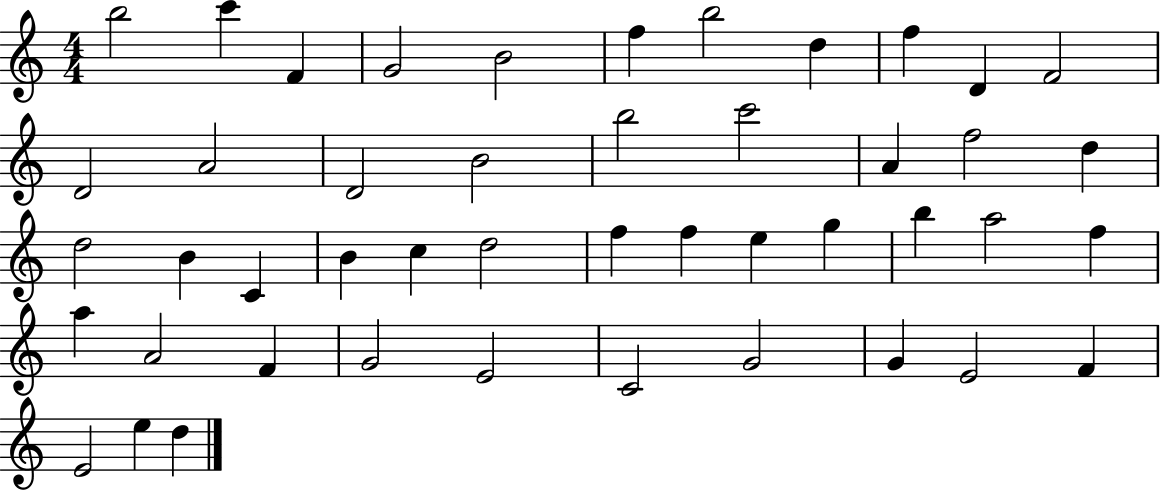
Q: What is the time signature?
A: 4/4